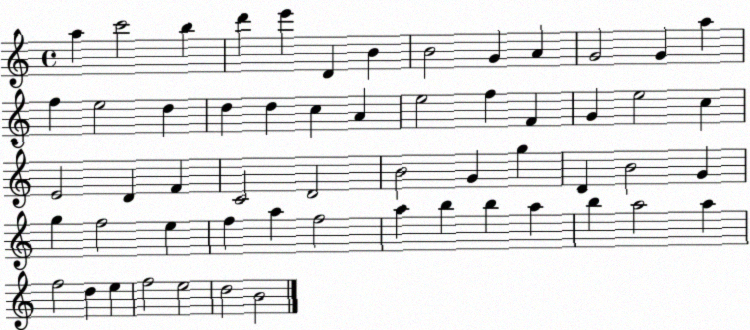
X:1
T:
M:C
L:1/8
K:C
a2 c'4 b2 | d'2 e'2 D2 B2 | B4 G2 A2 | G4 G2 a2 |
f2 e4 d2 | d2 d2 c2 A2 | e4 f2 F2 | G2 e4 c2 |
E4 D2 F2 | C4 D4 | B4 G2 g2 | D2 B4 G2 |
g2 f4 e2 | f2 a2 f4 | a2 b2 b2 a2 | b2 a4 a2 |
f4 d2 e2 | f4 e4 | d4 B4 |]